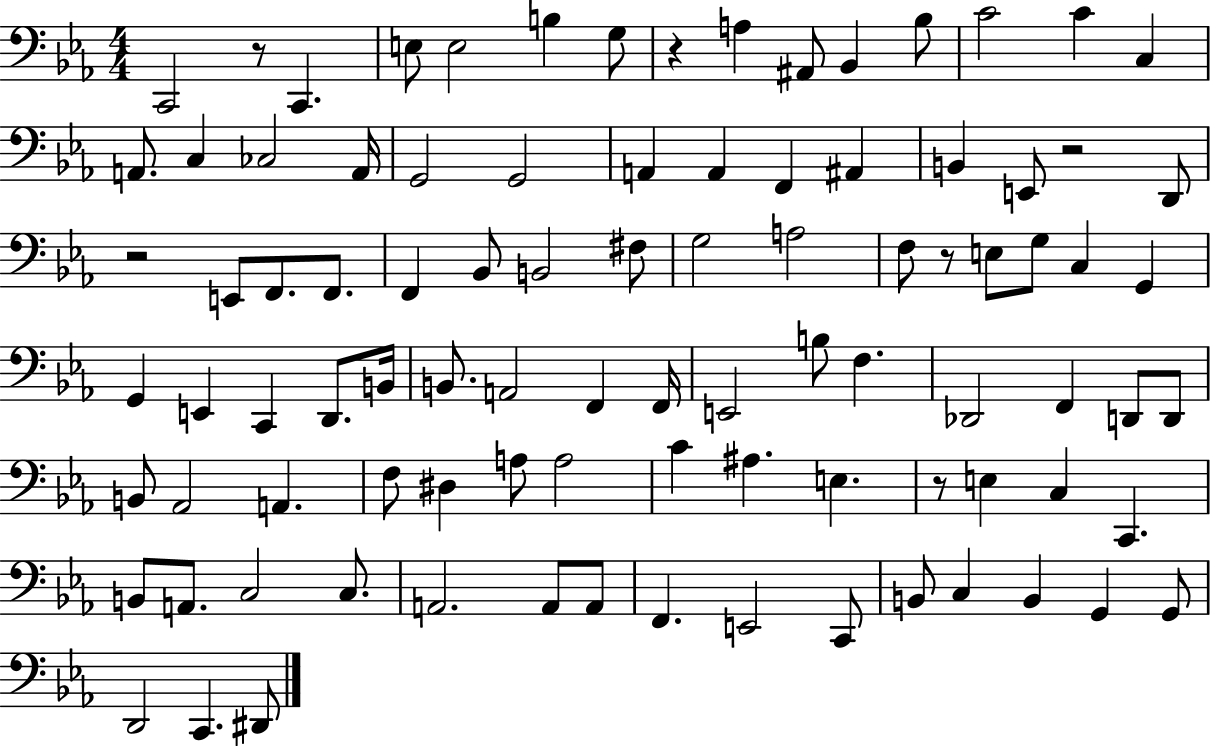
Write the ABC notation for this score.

X:1
T:
M:4/4
L:1/8
K:Eb clef=bass
C,,4 z C,,3 | =E, =E,4 =B,2 G, | z2 =A,2 ^A,, B,,2 B, | C4 C2 C,2 |
=A,,3/2 C,2 _C,4 =A,,/2 | G,,4 G,,4 | =A,,2 =A,,2 F,,2 ^A,,2 | =B,,2 =E,, z4 D,, |
z4 =E,, F,,3/2 F,,3/2 | F,,2 B,, =B,,4 ^F, | G,4 =A,4 | F, z =E, G, C,2 G,,2 |
G,,2 =E,,2 C,,2 D,,3/2 =B,,/2 | =B,,3/2 =A,,4 F,,2 F,,/2 | =E,,4 =B, F,3 | _D,,4 F,,2 =D,, =D,, |
=B,, A,,4 =A,,3 | F, ^D,2 =A, =A,4 | C2 ^A,3 =E,3 | z =E,2 C,2 C,,3 |
=B,, =A,,3/2 C,4 C,3/2 | =A,,6 =A,, =A,, | F,,3 =E,,4 C,, | =B,, C,2 =B,,2 G,,2 G,, |
D,,4 C,,3 ^D,, |]